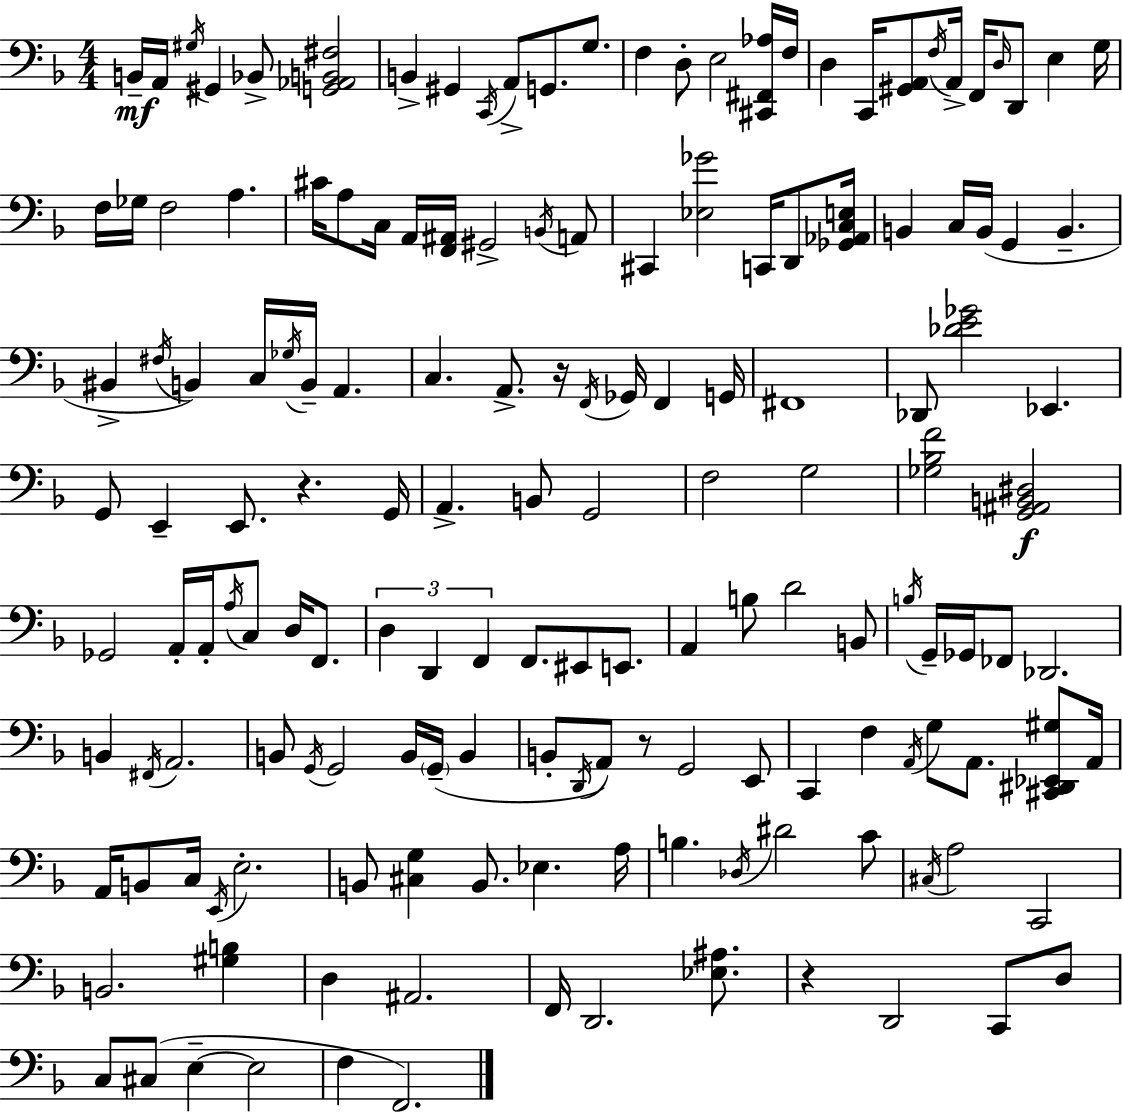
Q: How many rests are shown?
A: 4